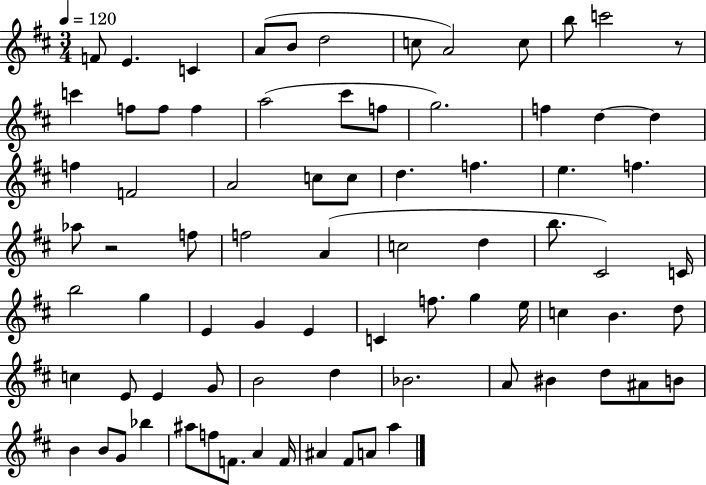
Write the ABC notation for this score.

X:1
T:
M:3/4
L:1/8
Q:1/4=120
K:D
=F E3 =C2 | (A B d4 | =c A4) =c | b =c'4 z |
=c'2 =f =f =f2 | (a4 c' =f | g6) | =f2 d2- d2 |
=f2 =F4 | A4 =c =c | d3 =f3 | e3 =f3 |
_a z4 =f | =f4 (A2 | =c4 d2 | b3/2 C4) =C/2 |
b4 g2 | E2 G2 E2 | =C2 =f3/2 g2 e/2 | =c2 B3 d |
=c2 E E2 G | B4 d2 | _B6 | A ^B2 d ^A =B |
B2 B G _b2 | ^a =f =F3/2 =A2 =F/2 | ^A2 F =A =a2 |]